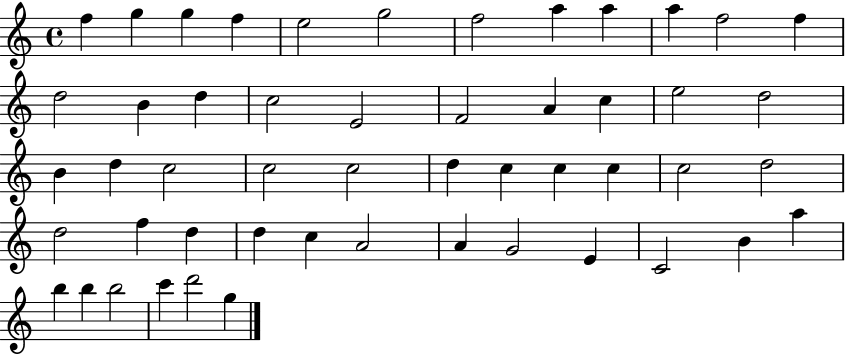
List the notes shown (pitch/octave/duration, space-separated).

F5/q G5/q G5/q F5/q E5/h G5/h F5/h A5/q A5/q A5/q F5/h F5/q D5/h B4/q D5/q C5/h E4/h F4/h A4/q C5/q E5/h D5/h B4/q D5/q C5/h C5/h C5/h D5/q C5/q C5/q C5/q C5/h D5/h D5/h F5/q D5/q D5/q C5/q A4/h A4/q G4/h E4/q C4/h B4/q A5/q B5/q B5/q B5/h C6/q D6/h G5/q